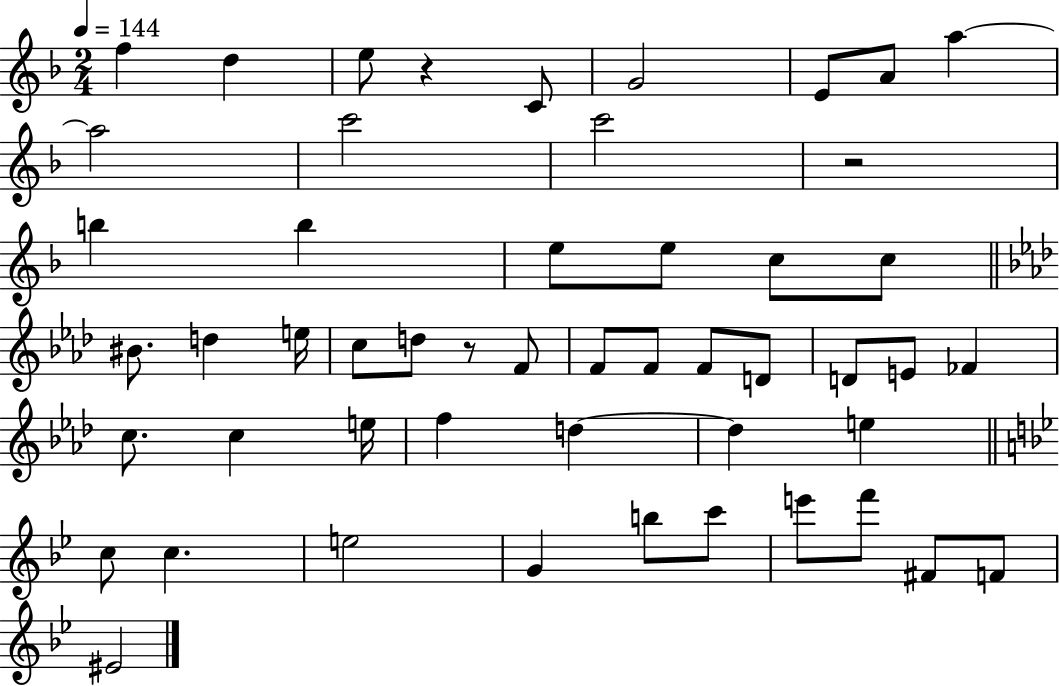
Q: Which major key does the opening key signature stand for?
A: F major